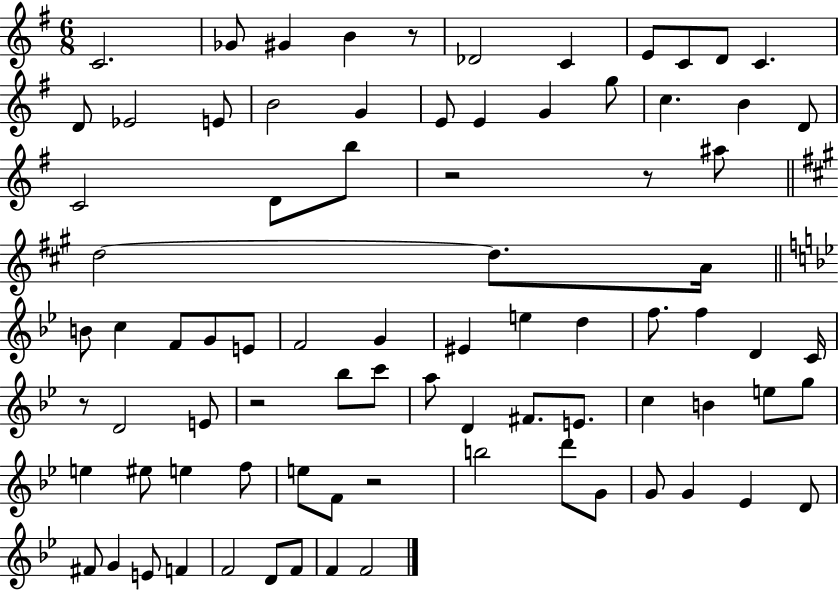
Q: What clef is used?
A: treble